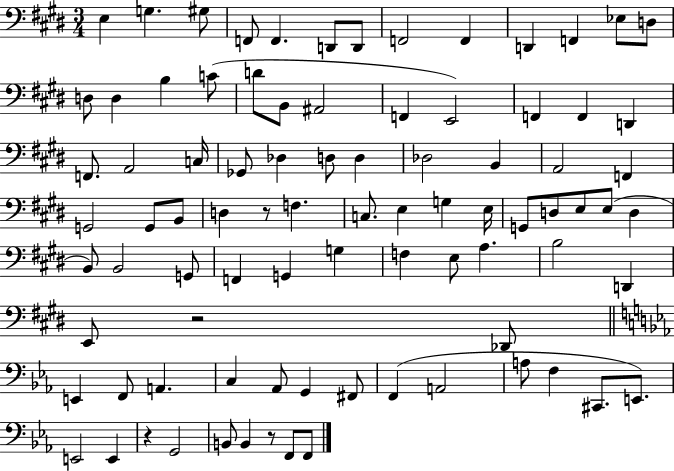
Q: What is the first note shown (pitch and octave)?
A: E3